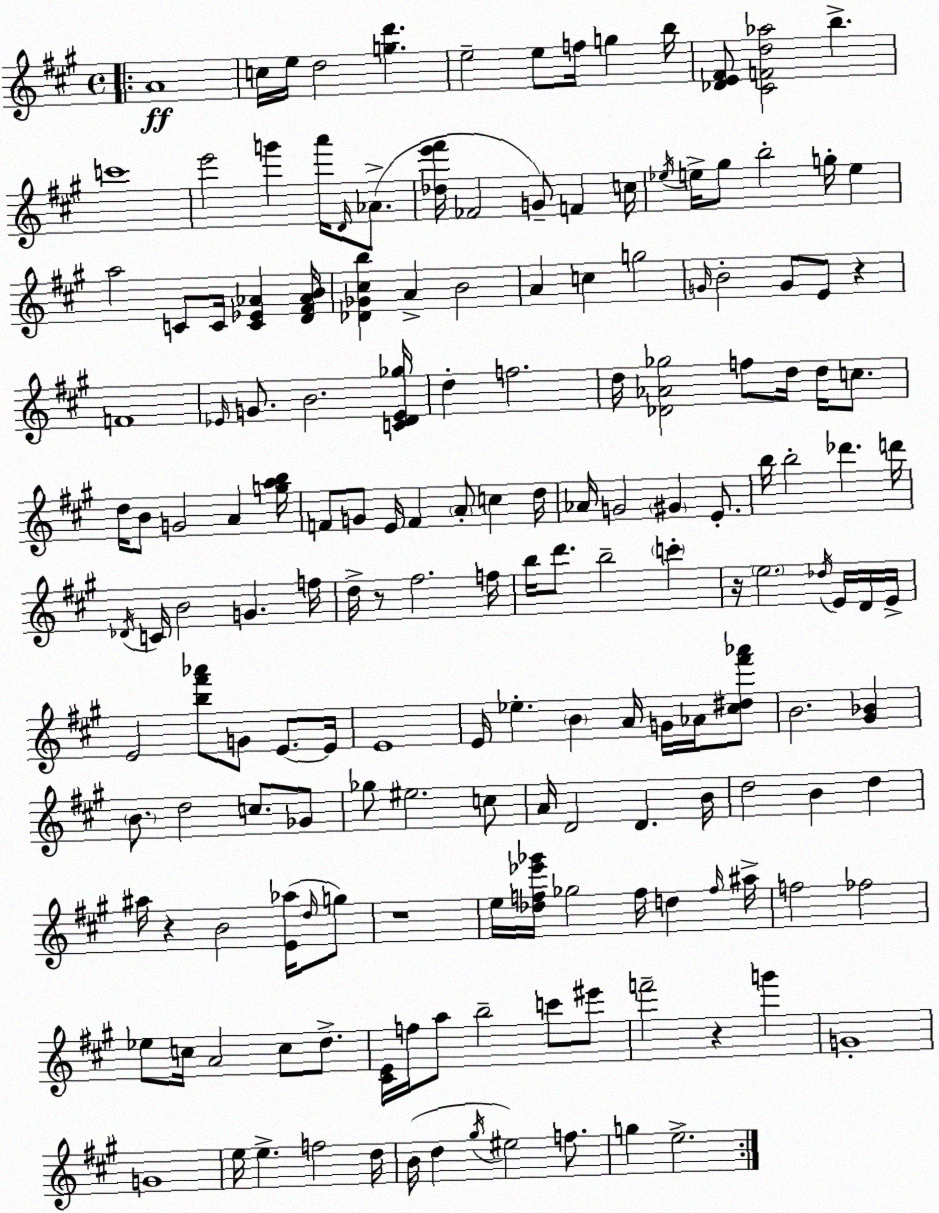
X:1
T:
M:C
L:1/8
K:A
|: !ff!A8 | =c/2 e/2 d4 [=gd']3 | !tenuto!e4 e =f/2 =g2 b/2 | [_DEF] [C=F=d_a]4 !accent!b3 |
=c'8 | e'4 =g'2 a'/2 {D/2} (!accent!_A3/2 | [_de'f']/2 _F4 !tenuto!=G) =F2 =c/2 | {/_e/2} !accent!=e/2 g .b4 .=g/2 =e2 |
a4 =C =C/2 [=C_E_A]2 [DF_AB]/2 | [_D_Gcb]2 !accent!A2 B4 | A2 =c2 =g4 | {=G/2} .B4 =G E z2 |
=F8 | {_E/2} =G3/2 B6 [=CD_E_g]/2 | .d2 =f6 | d/2 [_D_A_g]4 =f =d/2 =d/2 =c3/2 |
d/2 B =G4 A2 [=gab]/2 | =F =G E/2 =F2 .A =c2 d/2 | _A/2 =G4 ^G2 .E3/2 | b/2 .b4 _d'3 =d'/2 |
{/_D/2} =C/2 B4 =G3 =f/2 | !accent!d/2 z f6 =f/2 | b/2 d'3/2 !tenuto!b4 .=c'2 | z/2 e6 {/_d/2} E/2 =D/2 !accent!E/2 |
E4 [bf'_a'] =G E3/2- E/2 | E8 | E/2 ._e3 B2 A/2 =G/2 _A/2 [c^df'_a'] | B6 [G_B]2 |
B3/2 d4 =c3/2 _G | _g ^e6 =c | A/2 D4 D3 B/2 | d4 B2 d2 |
^a/2 z2 B4 ([E_a]/2 {d/2} =g) | z8 | e/2 [_d=f_e'_g']/2 _g4 =f/2 =d2 {=f/2} !accent!^a/2 | =f4 _f4 |
_e =c/2 A4 =c !accent!d3/2 | [CE]/2 =f/2 a !tenuto!b4 =c' ^e' | !tenuto!=f'4 z2 =g'2 | .=G8 |
=G8 | e/2 !accent!e3 =f4 d/2 | (B/2 d2 {/g/2} ^e4) =f3/2 | =g2 !accent!e6 :|